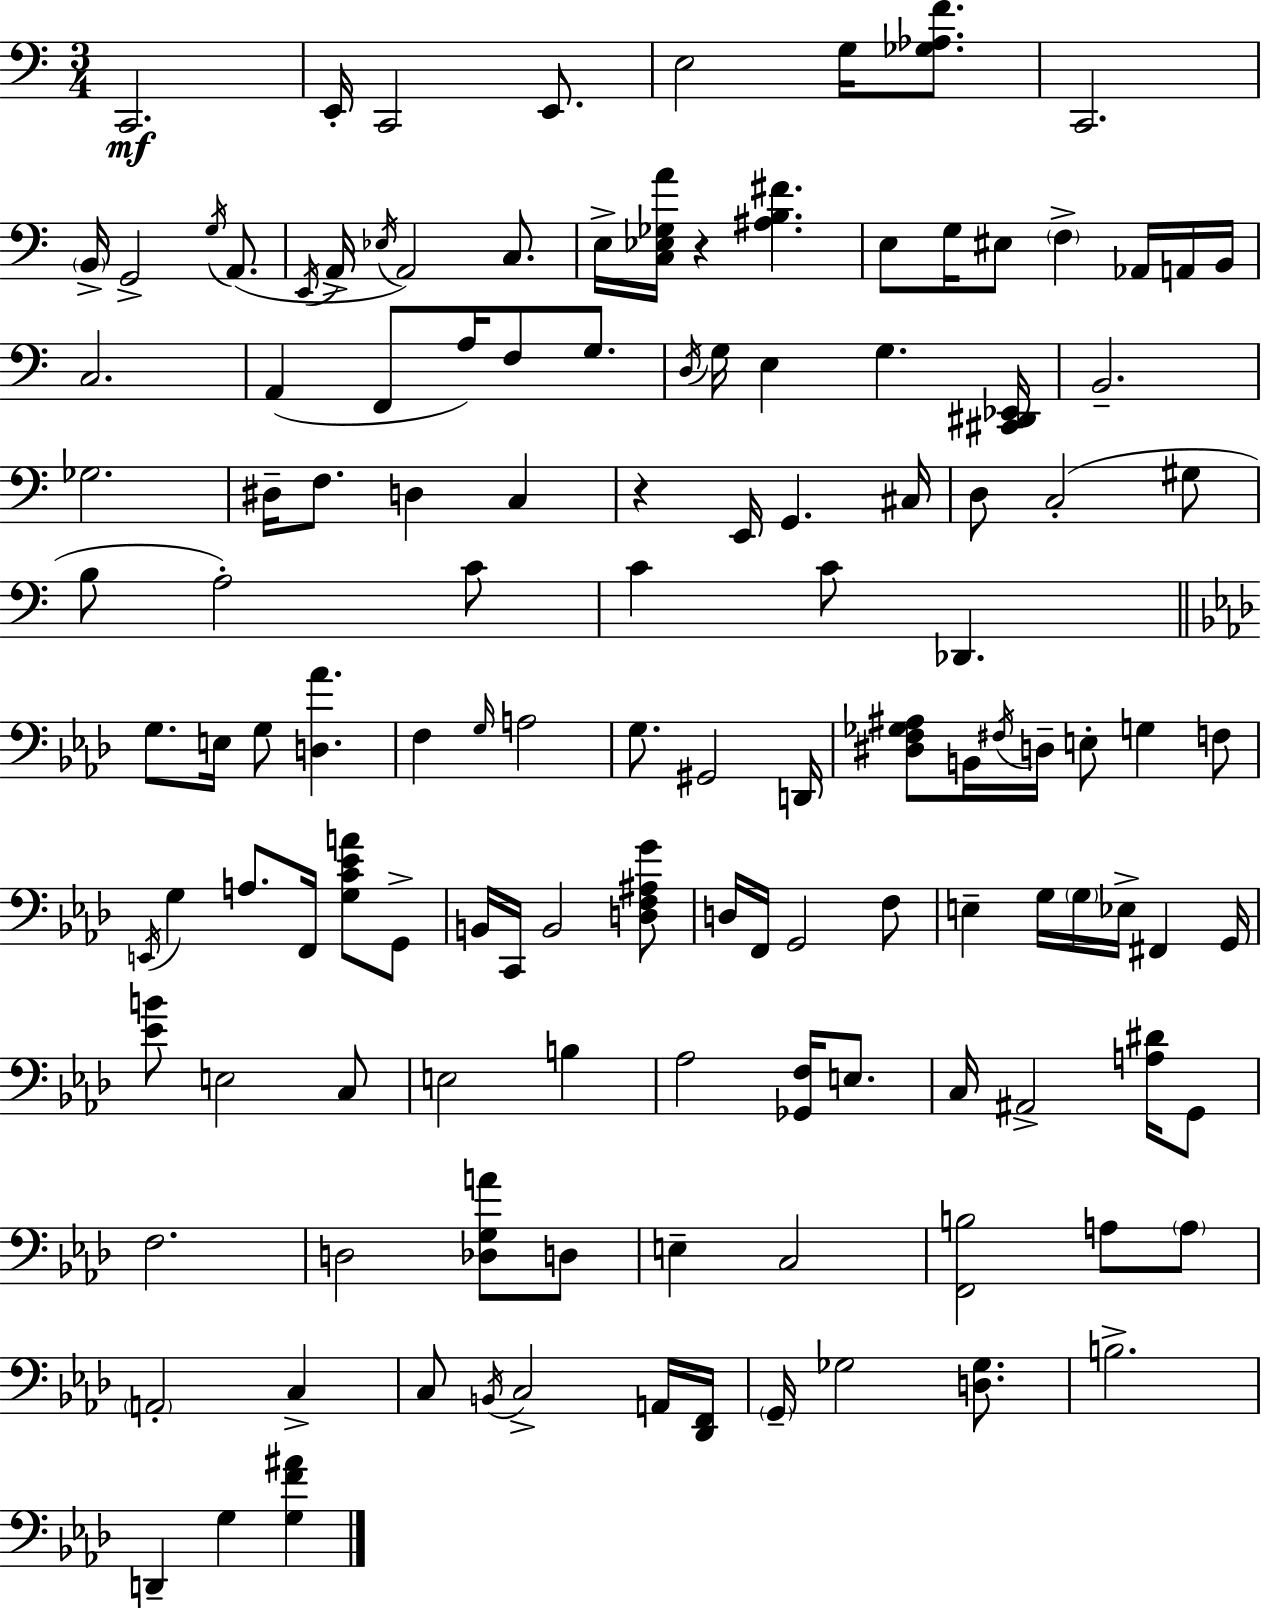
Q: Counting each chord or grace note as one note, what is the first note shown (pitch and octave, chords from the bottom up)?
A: C2